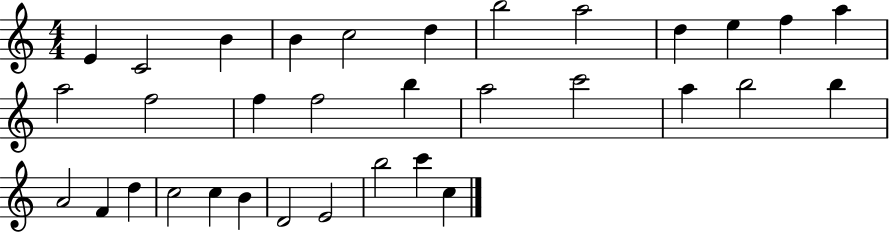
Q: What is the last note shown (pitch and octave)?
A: C5